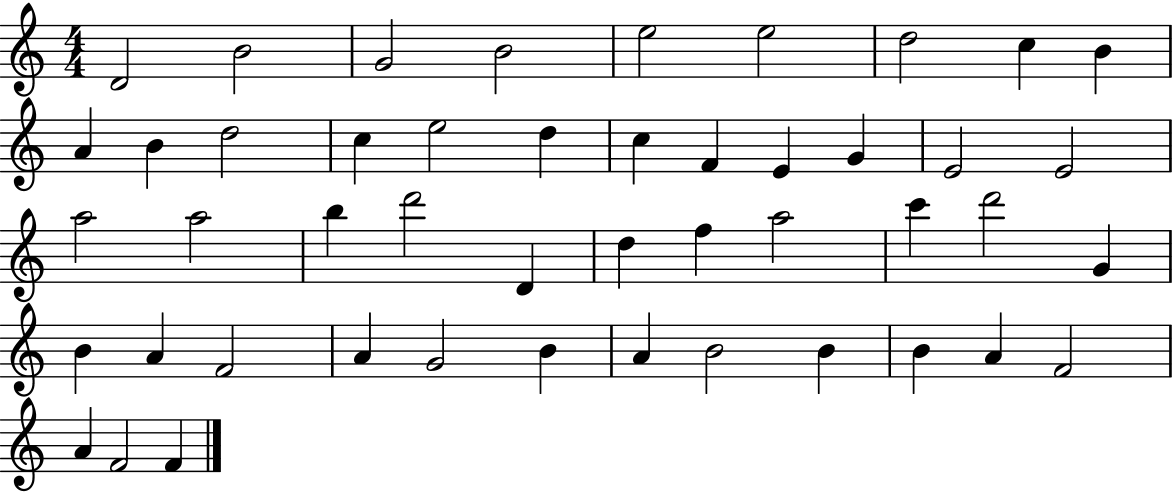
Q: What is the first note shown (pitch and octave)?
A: D4